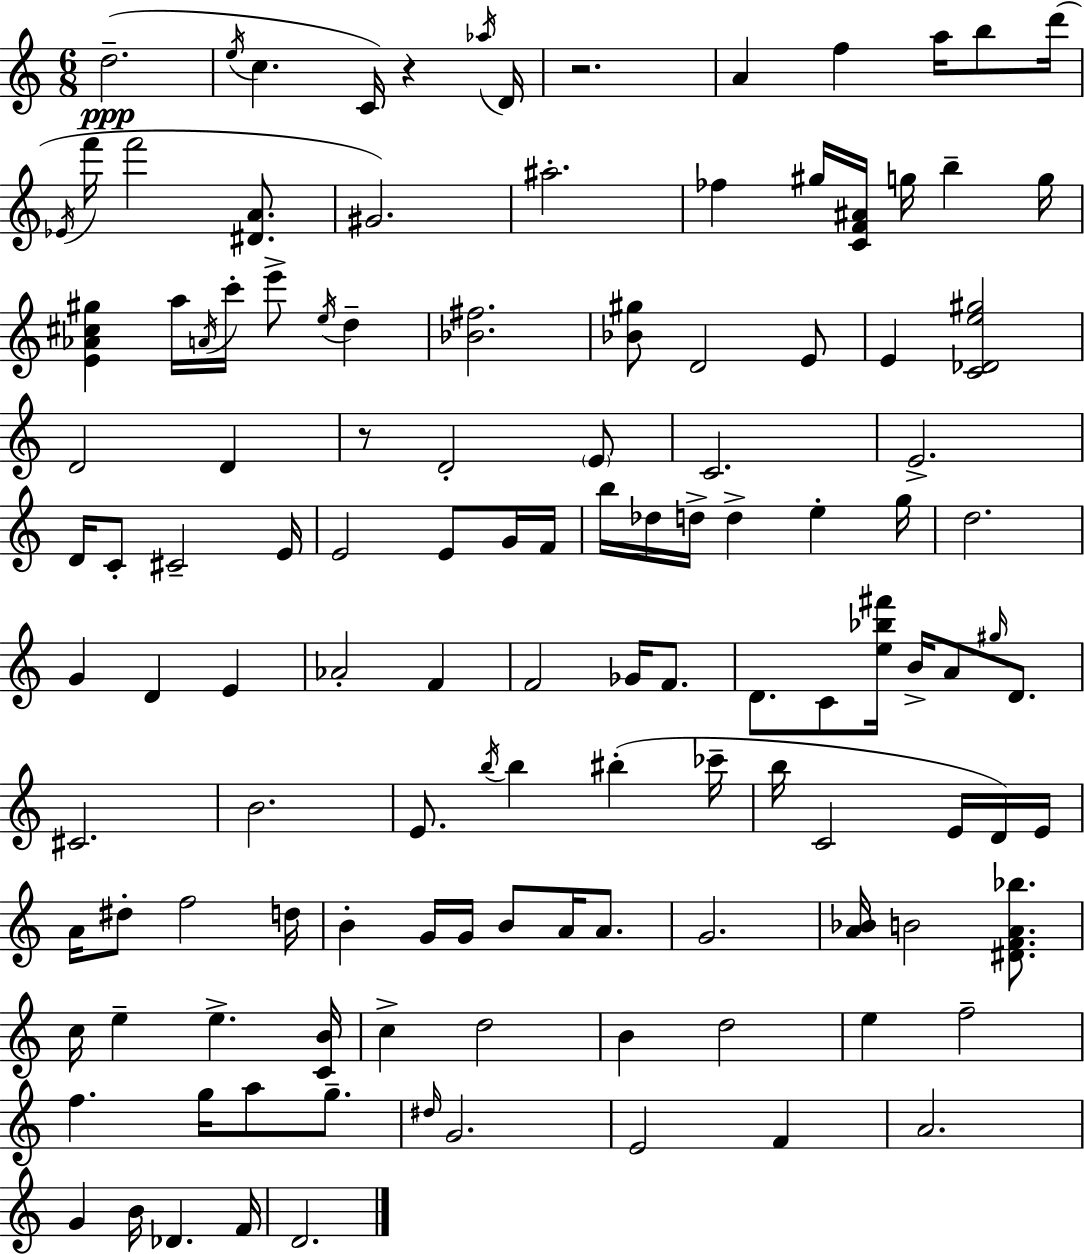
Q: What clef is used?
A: treble